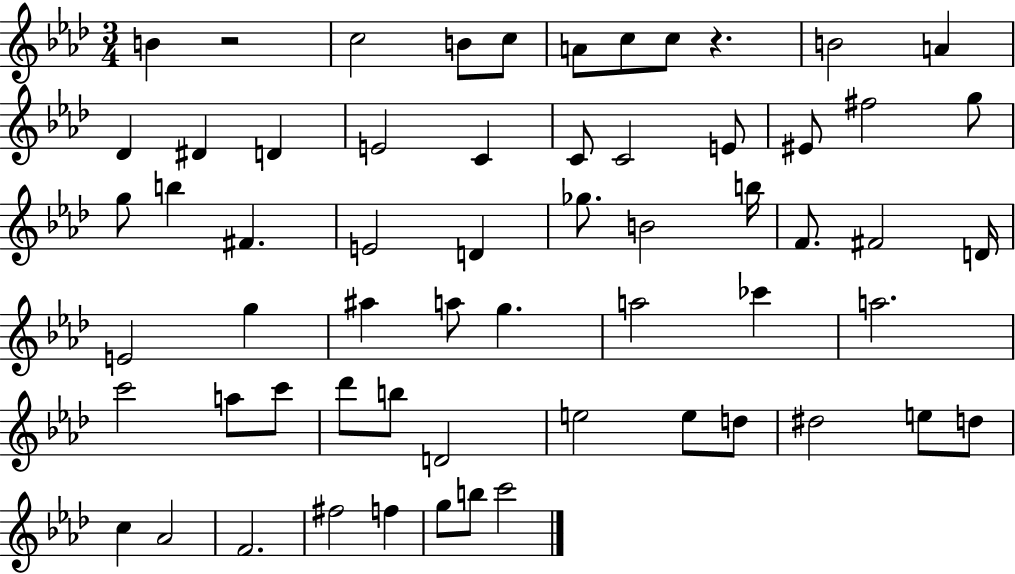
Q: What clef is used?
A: treble